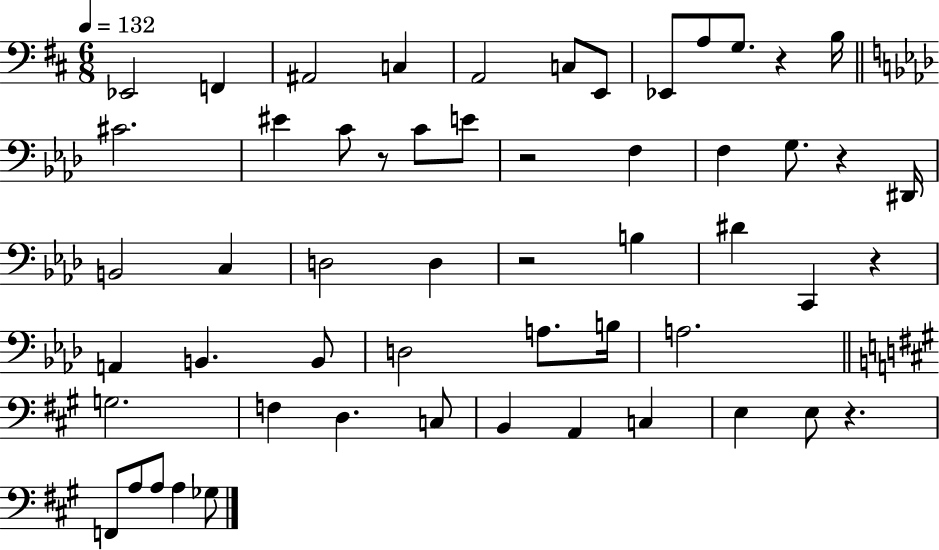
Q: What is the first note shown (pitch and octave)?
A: Eb2